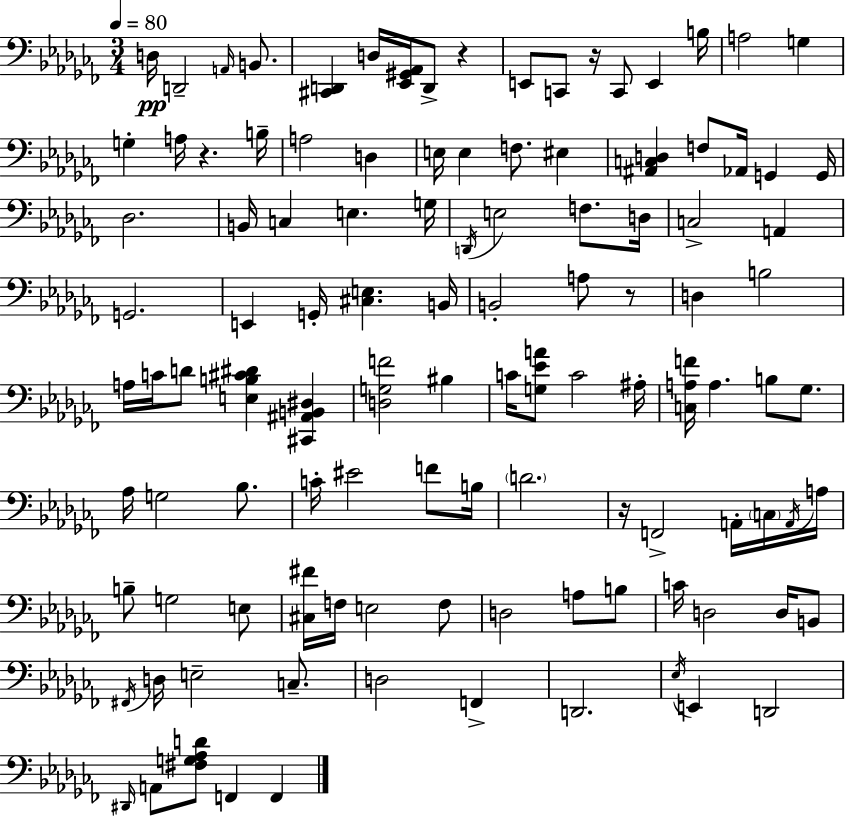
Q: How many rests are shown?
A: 5